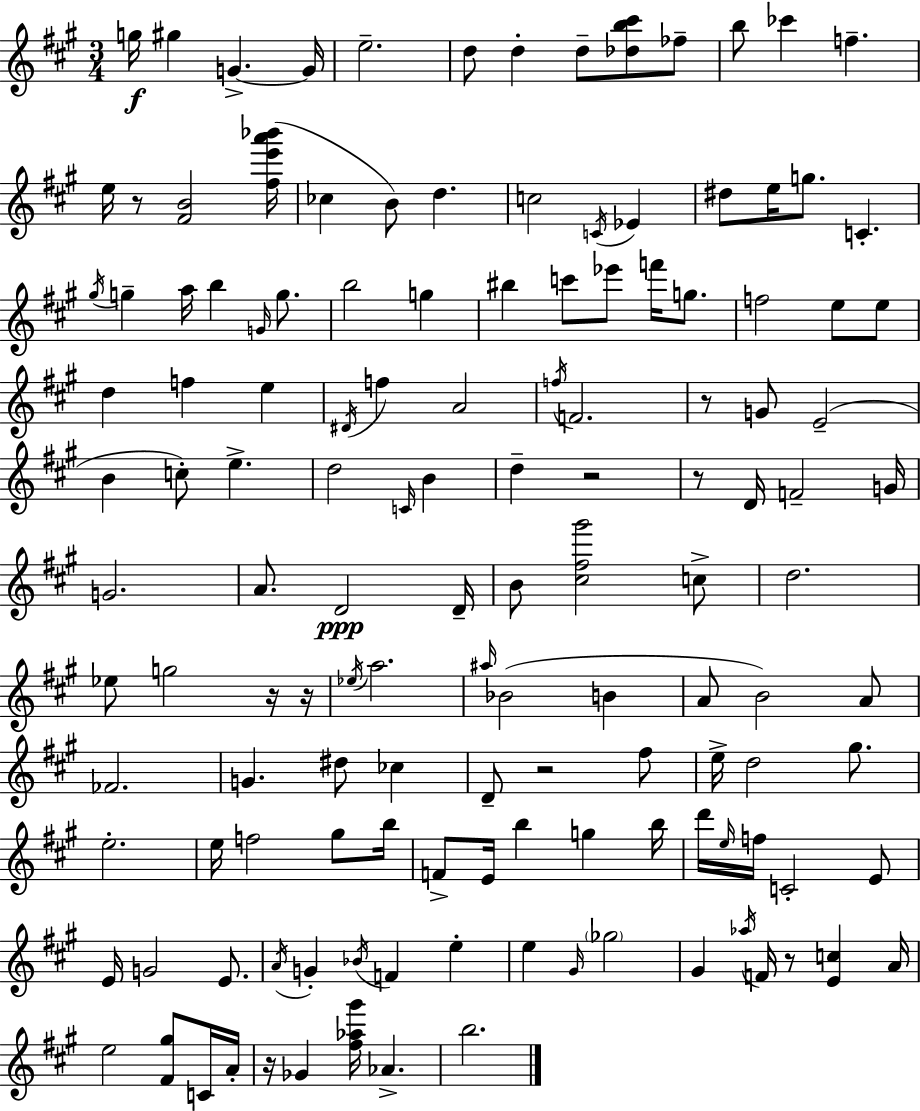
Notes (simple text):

G5/s G#5/q G4/q. G4/s E5/h. D5/e D5/q D5/e [Db5,B5,C#6]/e Fb5/e B5/e Cb6/q F5/q. E5/s R/e [F#4,B4]/h [F#5,E6,A6,Bb6]/s Cb5/q B4/e D5/q. C5/h {C4/s} Eb4/q D#5/e E5/s G5/e. C4/q. {G#5/s} G5/q A5/s B5/q {G4/s} G5/e. B5/h G5/q B#5/q C6/e Eb6/e F6/s G5/e. F5/h E5/e E5/e D5/q F5/q E5/q {D#4/s} F5/q A4/h {F5/s} F4/h. R/e G4/e E4/h B4/q C5/e E5/q. D5/h {C4/s} B4/q D5/q R/h R/e D4/s F4/h G4/s G4/h. A4/e. D4/h D4/s B4/e [C#5,F#5,G#6]/h C5/e D5/h. Eb5/e G5/h R/s R/s {Eb5/s} A5/h. {A#5/s} Bb4/h B4/q A4/e B4/h A4/e Fb4/h. G4/q. D#5/e Cb5/q D4/e R/h F#5/e E5/s D5/h G#5/e. E5/h. E5/s F5/h G#5/e B5/s F4/e E4/s B5/q G5/q B5/s D6/s {E5/s} F5/s C4/h E4/e E4/s G4/h E4/e. {A4/s} G4/q {Bb4/s} F4/q E5/q E5/q {G#4/s} Gb5/h G#4/q {Ab5/s} F4/s R/e [E4,C5]/q A4/s E5/h [F#4,G#5]/e C4/s A4/s R/s Gb4/q [F#5,Ab5,G#6]/s Ab4/q. B5/h.